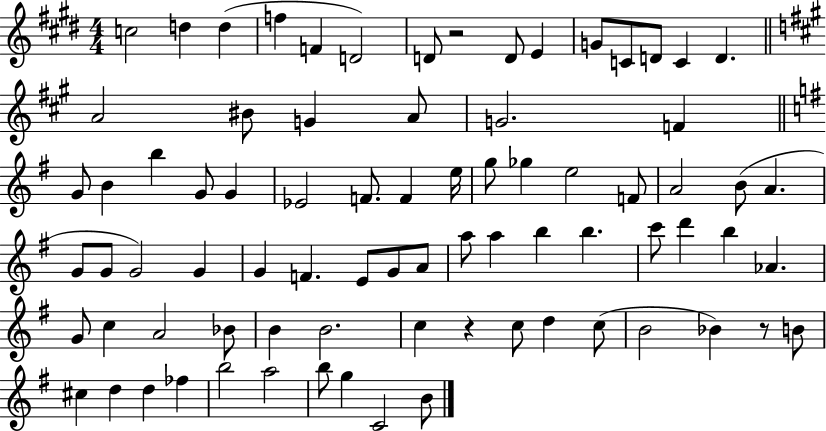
C5/h D5/q D5/q F5/q F4/q D4/h D4/e R/h D4/e E4/q G4/e C4/e D4/e C4/q D4/q. A4/h B#4/e G4/q A4/e G4/h. F4/q G4/e B4/q B5/q G4/e G4/q Eb4/h F4/e. F4/q E5/s G5/e Gb5/q E5/h F4/e A4/h B4/e A4/q. G4/e G4/e G4/h G4/q G4/q F4/q. E4/e G4/e A4/e A5/e A5/q B5/q B5/q. C6/e D6/q B5/q Ab4/q. G4/e C5/q A4/h Bb4/e B4/q B4/h. C5/q R/q C5/e D5/q C5/e B4/h Bb4/q R/e B4/e C#5/q D5/q D5/q Fb5/q B5/h A5/h B5/e G5/q C4/h B4/e